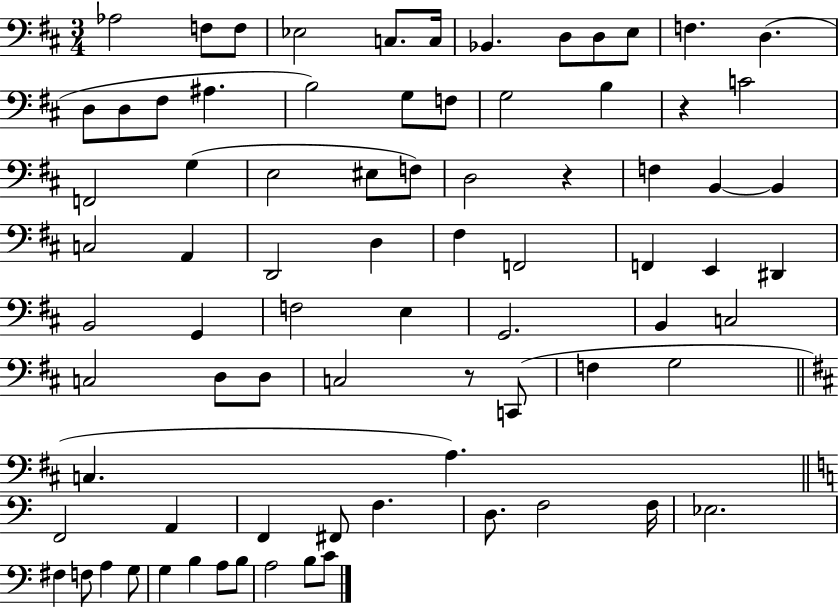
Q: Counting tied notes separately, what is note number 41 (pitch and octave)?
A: B2